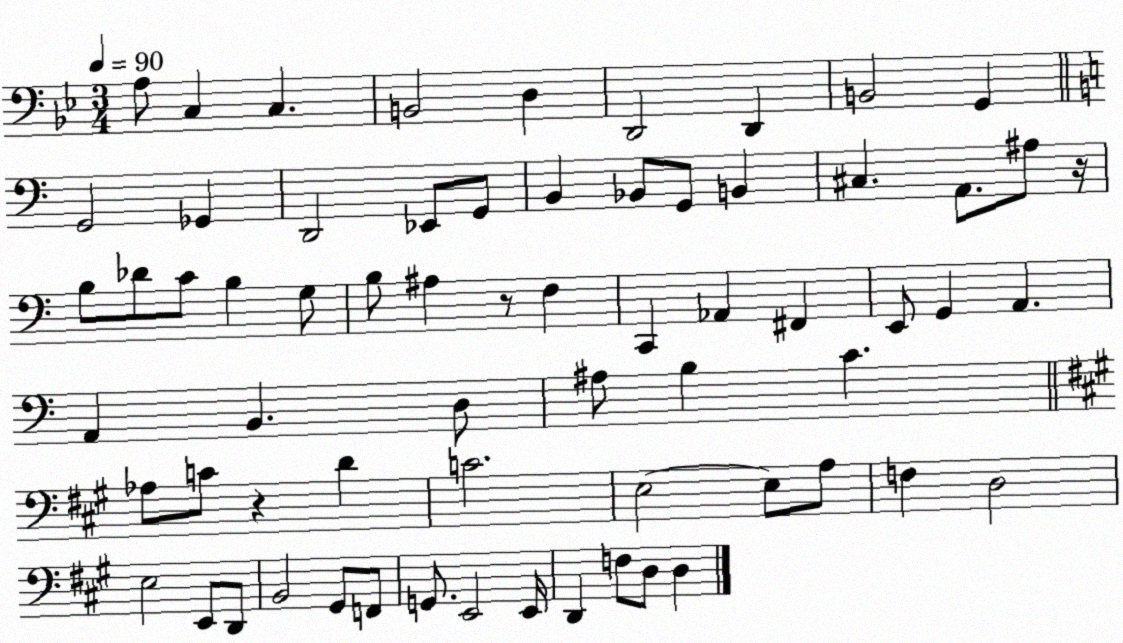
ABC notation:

X:1
T:
M:3/4
L:1/8
Q:1/4=90
K:Bb clef=bass
A, C,2 C,3 | =B,,4 D,2 | D,,4 D,,2 | =B,,4 G,,2 ||
K:C clef=bass
G,,4 _G,,2 | D,,4 _E,, G,, | B,,2 _B,, G,, =B,,2 | ^C,3 A,,3/2 ^A, z/2 |
B, _D C B,2 G, | B, ^A,2 z F,2 | C,,2 _A,,2 ^F,,2 | E,, G,,2 A,,3 |
A,,2 B,,3 D, | ^A, B,2 C3 ||
K:A clef=bass
_A, =C z2 D2 | =C6 | E,4- E, A, | =F,2 D,4 |
E,4 E,, D,, | B,,4 G,, =F,, | =G,,3/2 E,,4 E,,/2 | D,,2 =F, D, D,2 |]